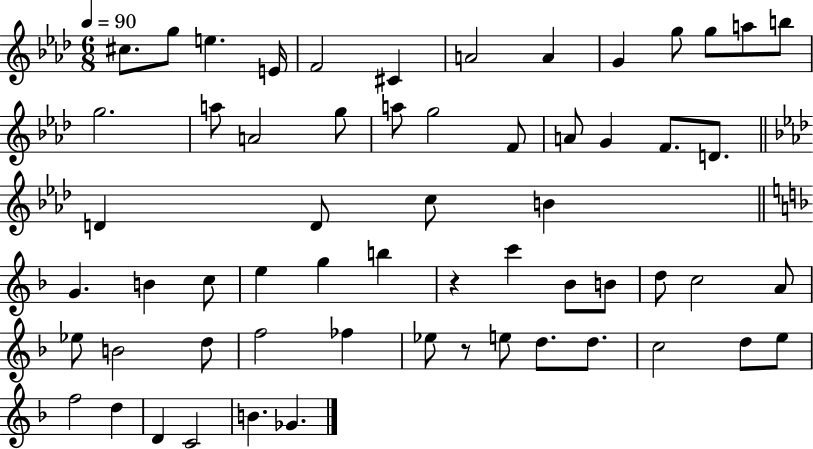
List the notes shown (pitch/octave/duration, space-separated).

C#5/e. G5/e E5/q. E4/s F4/h C#4/q A4/h A4/q G4/q G5/e G5/e A5/e B5/e G5/h. A5/e A4/h G5/e A5/e G5/h F4/e A4/e G4/q F4/e. D4/e. D4/q D4/e C5/e B4/q G4/q. B4/q C5/e E5/q G5/q B5/q R/q C6/q Bb4/e B4/e D5/e C5/h A4/e Eb5/e B4/h D5/e F5/h Fb5/q Eb5/e R/e E5/e D5/e. D5/e. C5/h D5/e E5/e F5/h D5/q D4/q C4/h B4/q. Gb4/q.